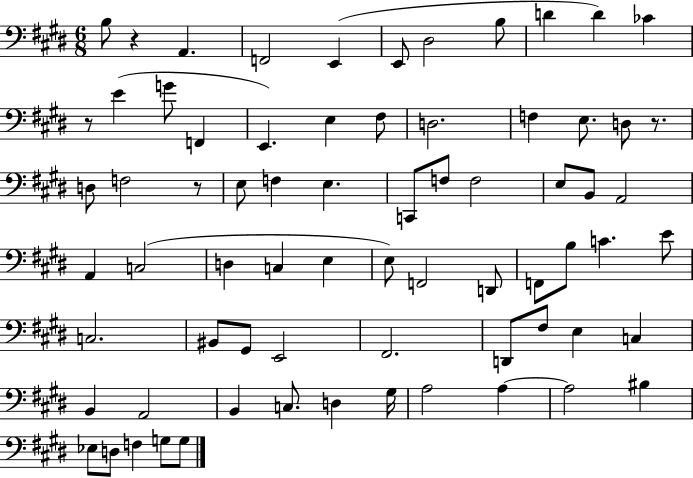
B3/e R/q A2/q. F2/h E2/q E2/e D#3/h B3/e D4/q D4/q Cb4/q R/e E4/q G4/e F2/q E2/q. E3/q F#3/e D3/h. F3/q E3/e. D3/e R/e. D3/e F3/h R/e E3/e F3/q E3/q. C2/e F3/e F3/h E3/e B2/e A2/h A2/q C3/h D3/q C3/q E3/q E3/e F2/h D2/e F2/e B3/e C4/q. E4/e C3/h. B#2/e G#2/e E2/h F#2/h. D2/e F#3/e E3/q C3/q B2/q A2/h B2/q C3/e. D3/q G#3/s A3/h A3/q A3/h B#3/q Eb3/e D3/e F3/q G3/e G3/e